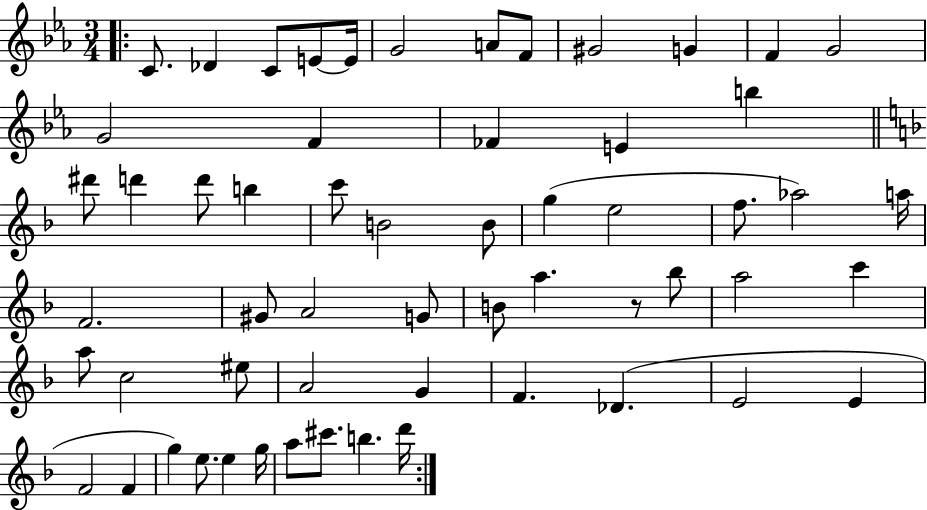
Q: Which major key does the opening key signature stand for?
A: Eb major